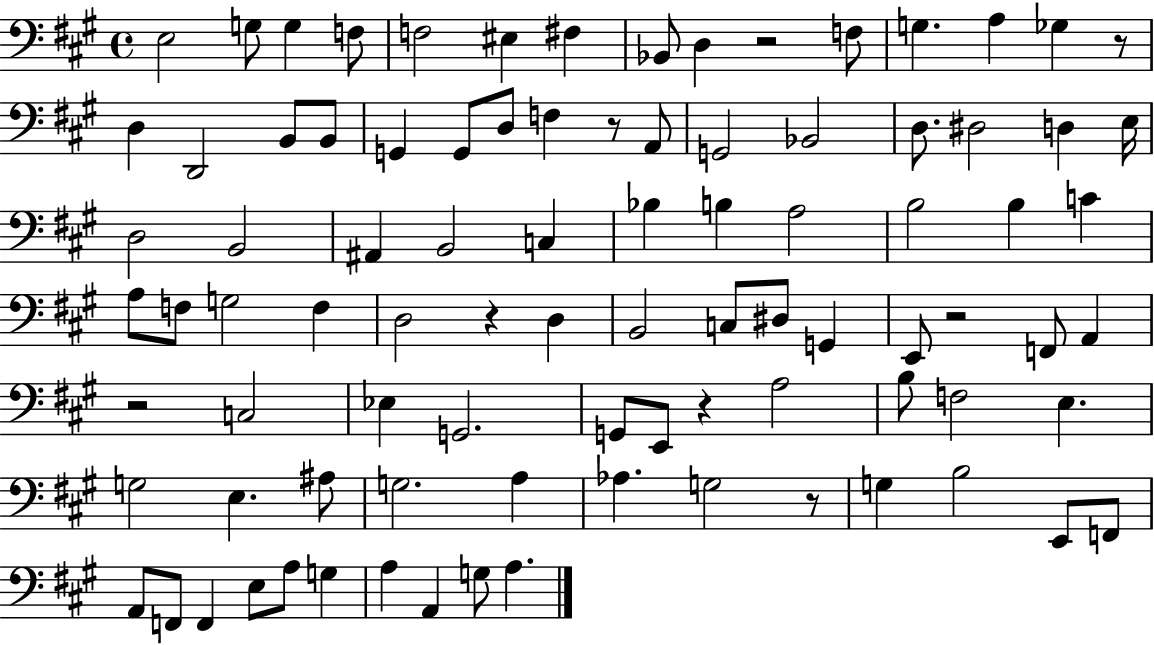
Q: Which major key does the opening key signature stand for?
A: A major